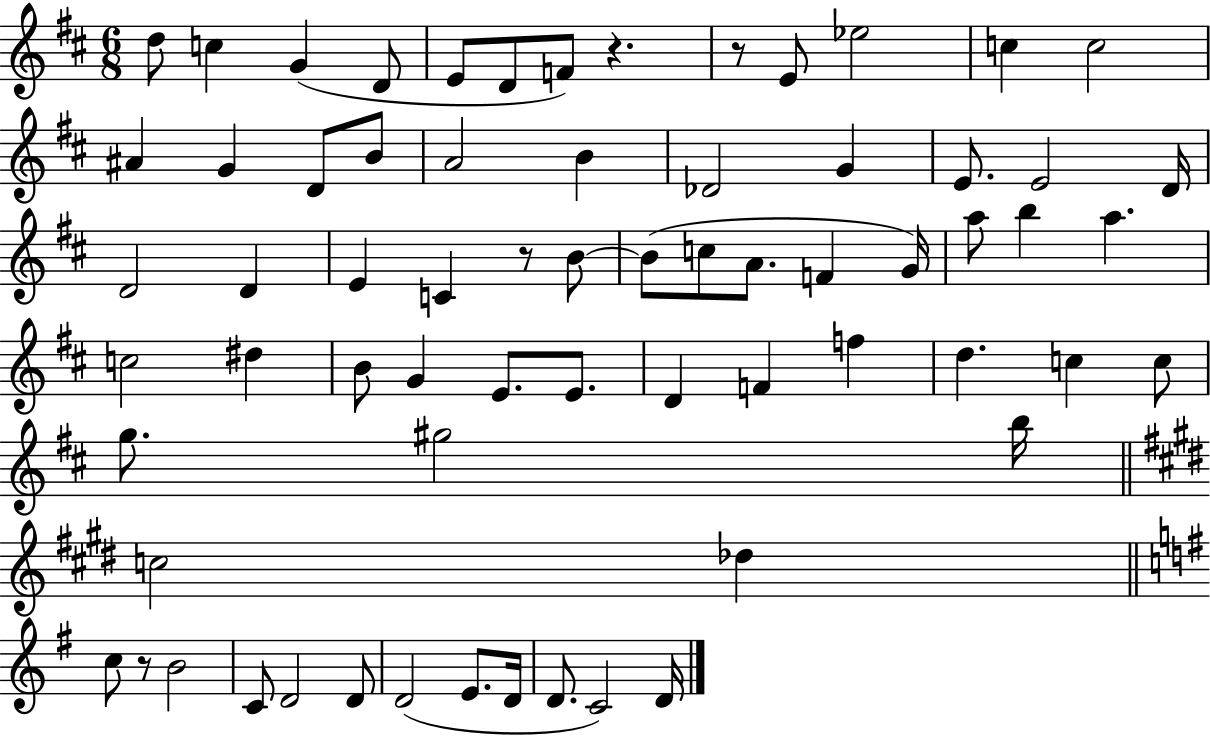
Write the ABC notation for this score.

X:1
T:
M:6/8
L:1/8
K:D
d =c2 (G2 D | E D =F) z3 | z E _e4 | =c2 =c4 |
^A2 G2 D B | A4 B2 | _D4 G2 | E3/2 E4 D/2 |
D4 D2 | E2 =C2 z B- | (B =c A3/2 =F2 G/2) | a b2 a3 |
=c4 ^d2 | B G2 E3/2 E3/2 | D2 =F2 =f2 | d3 =c2 =c |
g3/2 ^g4 b/2 ||
K:E
=c4 _d2 ||
K:Em
c z B4 | C D4 D | (D4 E3/2 D/2 | D3/2 C4) D/2 |]